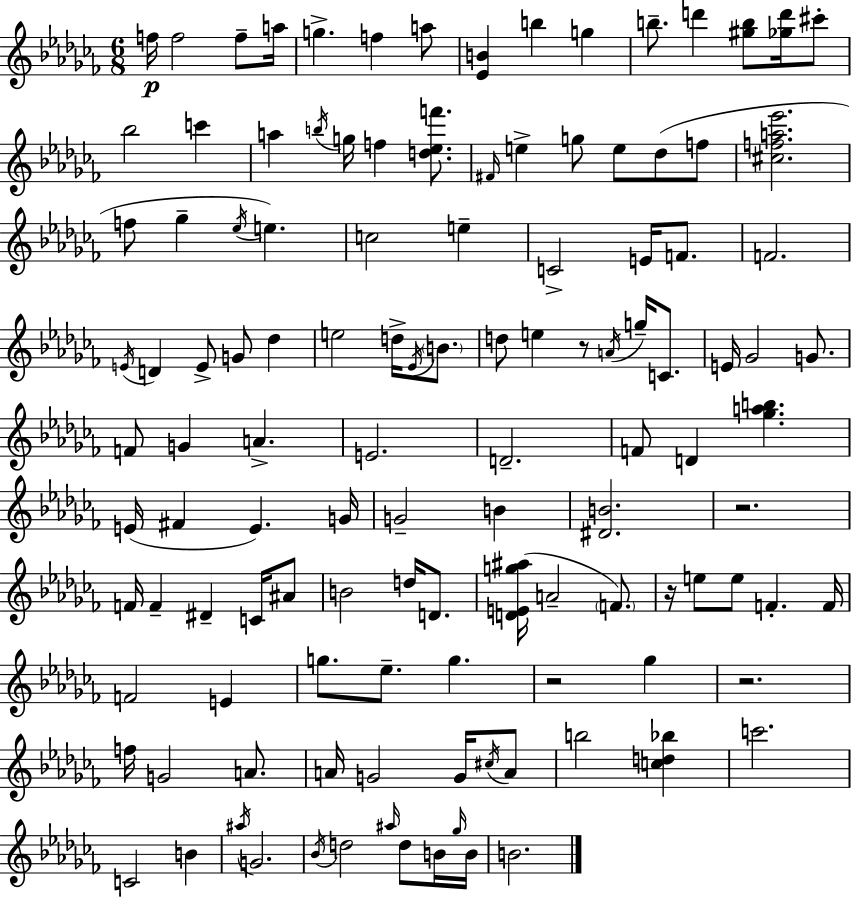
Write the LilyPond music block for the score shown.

{
  \clef treble
  \numericTimeSignature
  \time 6/8
  \key aes \minor
  f''16\p f''2 f''8-- a''16 | g''4.-> f''4 a''8 | <ees' b'>4 b''4 g''4 | b''8.-- d'''4 <gis'' b''>8 <ges'' d'''>16 cis'''8-. | \break bes''2 c'''4 | a''4 \acciaccatura { b''16 } g''16 f''4 <d'' ees'' f'''>8. | \grace { fis'16 } e''4-> g''8 e''8 des''8( f''8 | <cis'' f'' a'' ees'''>2. | \break f''8 ges''4-- \acciaccatura { ees''16 }) e''4. | c''2 e''4-- | c'2-> e'16 f'8. | f'2. | \break \acciaccatura { e'16 } d'4 e'8-> g'8 des''4 | e''2 d''16-> \acciaccatura { ees'16 } \parenthesize b'8. | d''8 e''4 r8 \acciaccatura { a'16 } g''16-- c'8. | e'16 ges'2 g'8. | \break f'8 g'4 a'4.-> | e'2. | d'2.-- | f'8 d'4 <ges'' a'' b''>4. | \break e'16( fis'4 e'4.) g'16 | g'2-- b'4 | <dis' b'>2. | r2. | \break f'16 f'4-- dis'4-- c'16 ais'8 | b'2 d''16 d'8. | <d' e' g'' ais''>16( a'2-- \parenthesize f'8.) | r16 e''8 e''8 f'4.-. f'16 | \break f'2 e'4 | g''8. ees''8.-- g''4. | r2 ges''4 | r2. | \break f''16 g'2 a'8. | a'16 g'2 g'16 \acciaccatura { cis''16 } a'8 | b''2 <c'' d'' bes''>4 | c'''2. | \break c'2 b'4 | \acciaccatura { ais''16 } g'2. | \acciaccatura { bes'16 } d''2 \grace { ais''16 } d''8 b'16 \grace { ges''16 } b'16 | b'2. | \break \bar "|."
}